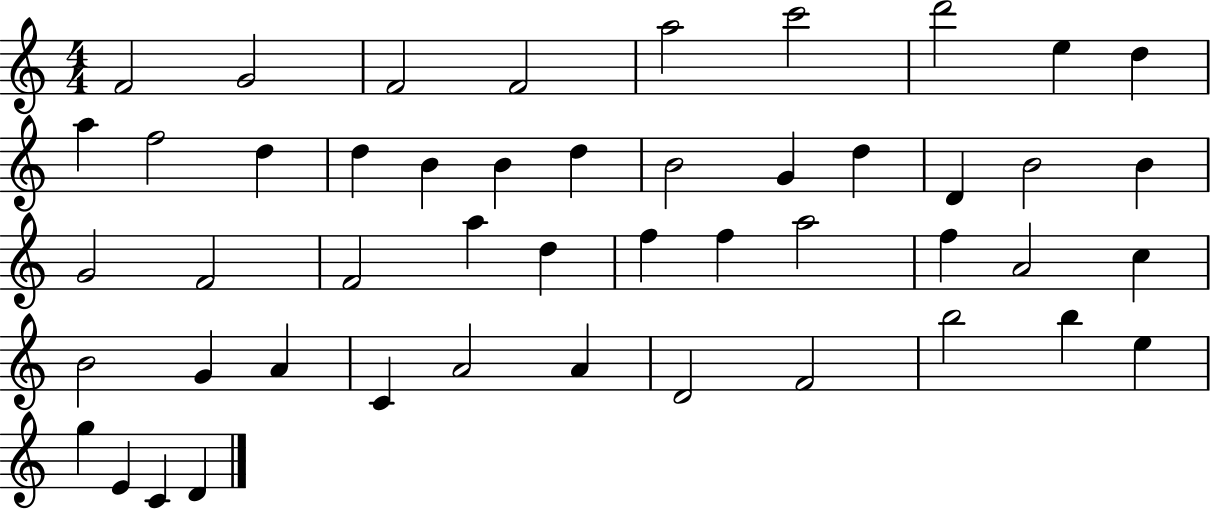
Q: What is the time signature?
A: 4/4